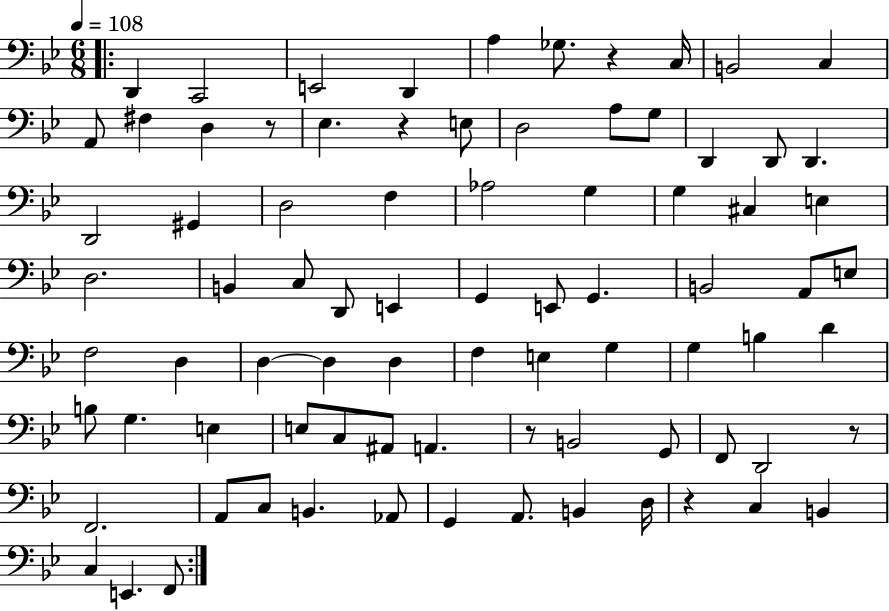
{
  \clef bass
  \numericTimeSignature
  \time 6/8
  \key bes \major
  \tempo 4 = 108
  \repeat volta 2 { \bar ".|:" d,4 c,2 | e,2 d,4 | a4 ges8. r4 c16 | b,2 c4 | \break a,8 fis4 d4 r8 | ees4. r4 e8 | d2 a8 g8 | d,4 d,8 d,4. | \break d,2 gis,4 | d2 f4 | aes2 g4 | g4 cis4 e4 | \break d2. | b,4 c8 d,8 e,4 | g,4 e,8 g,4. | b,2 a,8 e8 | \break f2 d4 | d4~ d4 d4 | f4 e4 g4 | g4 b4 d'4 | \break b8 g4. e4 | e8 c8 ais,8 a,4. | r8 b,2 g,8 | f,8 d,2 r8 | \break f,2. | a,8 c8 b,4. aes,8 | g,4 a,8. b,4 d16 | r4 c4 b,4 | \break c4 e,4. f,8 | }
}